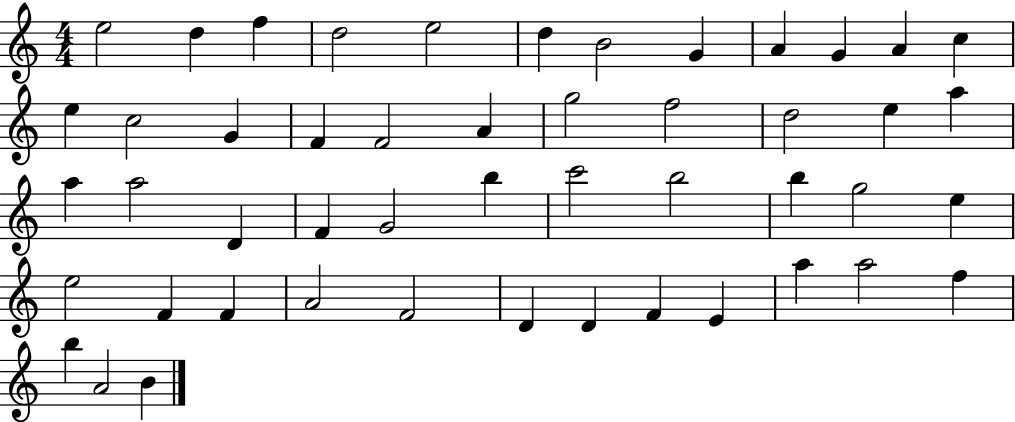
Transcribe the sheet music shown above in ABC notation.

X:1
T:
M:4/4
L:1/8
K:C
e4 d2 f2 | d4 e4 | d2 B4 G2 | A2 G2 A2 c2 |
e2 c4 G2 | F2 F4 A2 | g4 f4 | d4 e2 a2 |
a2 a4 D2 | F2 G4 b2 | c'4 b4 | b2 g4 e2 |
e4 F2 F2 | A4 F4 | D2 D2 F2 E2 | a2 a4 f2 |
b2 A4 B2 |]